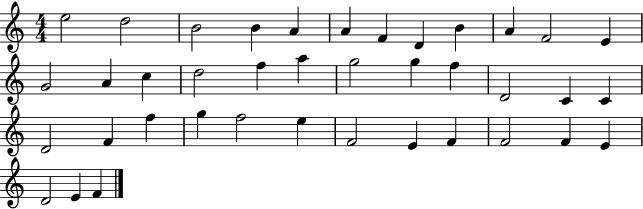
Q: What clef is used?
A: treble